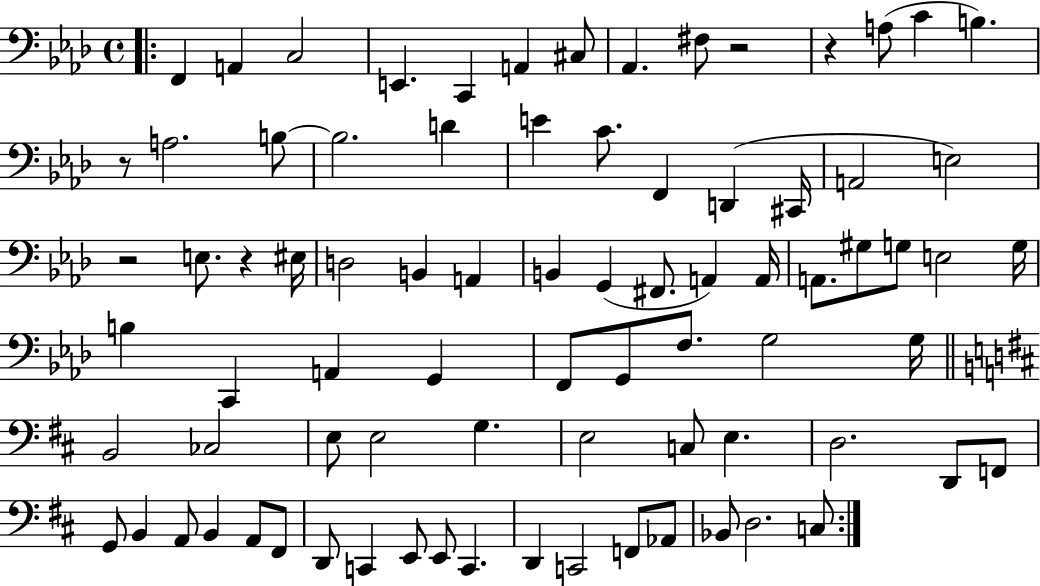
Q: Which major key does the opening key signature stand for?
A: Ab major